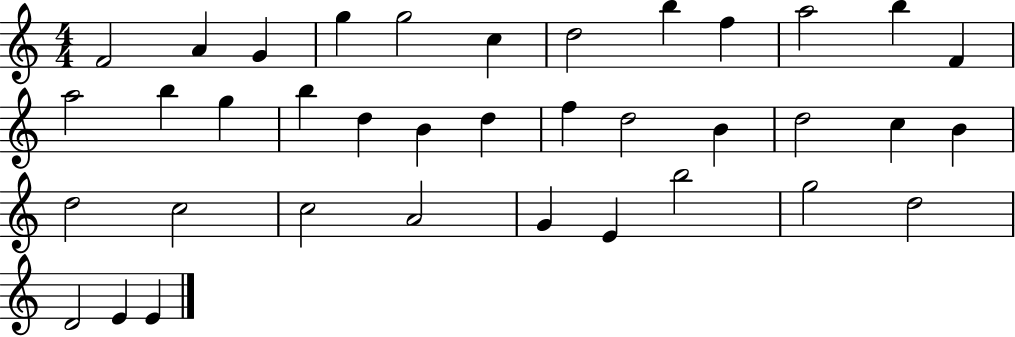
F4/h A4/q G4/q G5/q G5/h C5/q D5/h B5/q F5/q A5/h B5/q F4/q A5/h B5/q G5/q B5/q D5/q B4/q D5/q F5/q D5/h B4/q D5/h C5/q B4/q D5/h C5/h C5/h A4/h G4/q E4/q B5/h G5/h D5/h D4/h E4/q E4/q